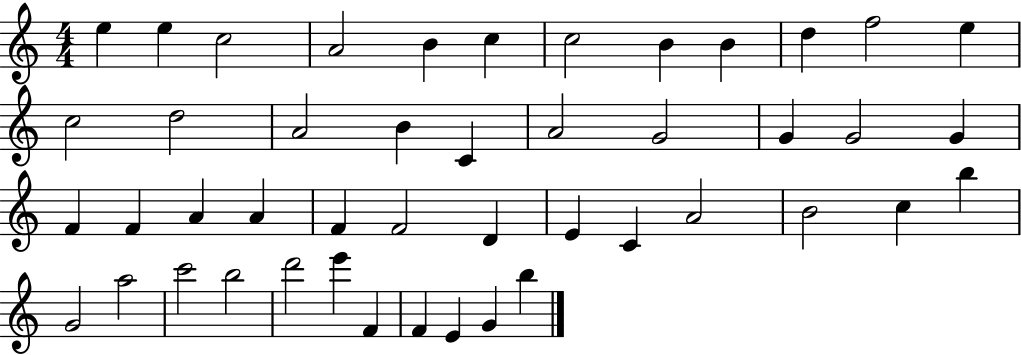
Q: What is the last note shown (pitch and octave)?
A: B5